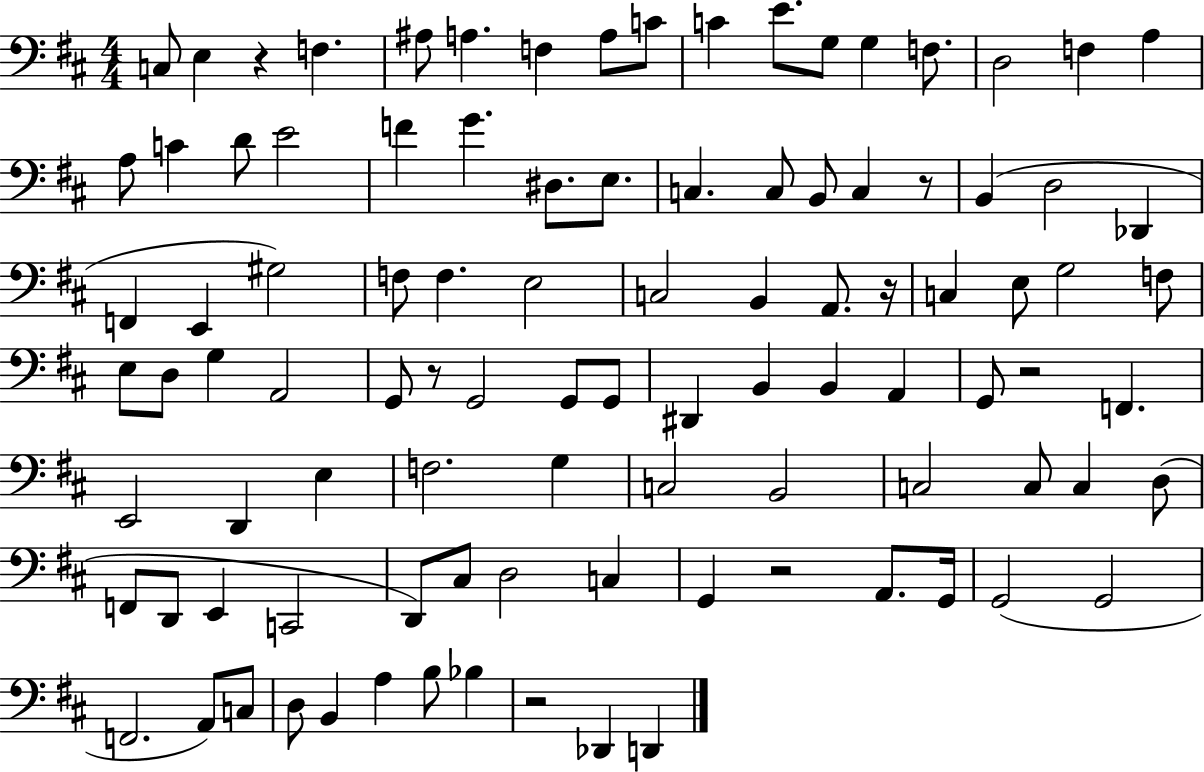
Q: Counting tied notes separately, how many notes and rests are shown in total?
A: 99